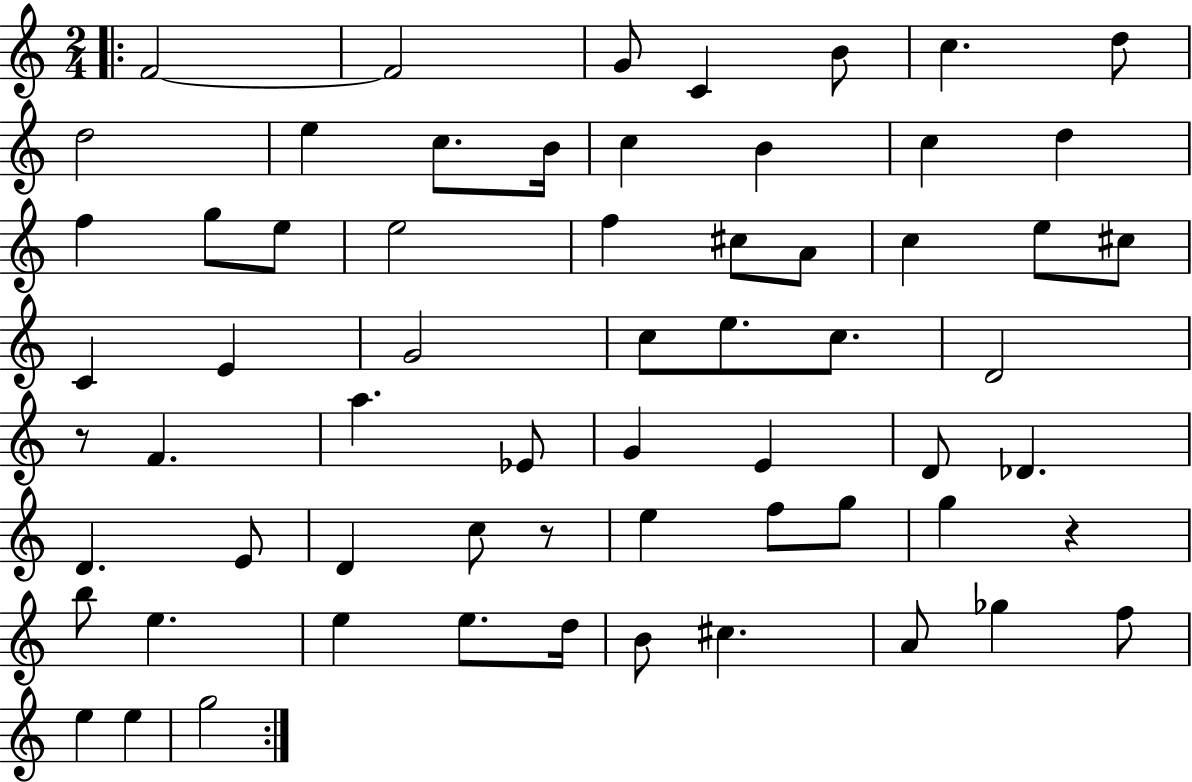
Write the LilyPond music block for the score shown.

{
  \clef treble
  \numericTimeSignature
  \time 2/4
  \key c \major
  \repeat volta 2 { \bar ".|:" f'2~ | f'2 | g'8 c'4 b'8 | c''4. d''8 | \break d''2 | e''4 c''8. b'16 | c''4 b'4 | c''4 d''4 | \break f''4 g''8 e''8 | e''2 | f''4 cis''8 a'8 | c''4 e''8 cis''8 | \break c'4 e'4 | g'2 | c''8 e''8. c''8. | d'2 | \break r8 f'4. | a''4. ees'8 | g'4 e'4 | d'8 des'4. | \break d'4. e'8 | d'4 c''8 r8 | e''4 f''8 g''8 | g''4 r4 | \break b''8 e''4. | e''4 e''8. d''16 | b'8 cis''4. | a'8 ges''4 f''8 | \break e''4 e''4 | g''2 | }
}